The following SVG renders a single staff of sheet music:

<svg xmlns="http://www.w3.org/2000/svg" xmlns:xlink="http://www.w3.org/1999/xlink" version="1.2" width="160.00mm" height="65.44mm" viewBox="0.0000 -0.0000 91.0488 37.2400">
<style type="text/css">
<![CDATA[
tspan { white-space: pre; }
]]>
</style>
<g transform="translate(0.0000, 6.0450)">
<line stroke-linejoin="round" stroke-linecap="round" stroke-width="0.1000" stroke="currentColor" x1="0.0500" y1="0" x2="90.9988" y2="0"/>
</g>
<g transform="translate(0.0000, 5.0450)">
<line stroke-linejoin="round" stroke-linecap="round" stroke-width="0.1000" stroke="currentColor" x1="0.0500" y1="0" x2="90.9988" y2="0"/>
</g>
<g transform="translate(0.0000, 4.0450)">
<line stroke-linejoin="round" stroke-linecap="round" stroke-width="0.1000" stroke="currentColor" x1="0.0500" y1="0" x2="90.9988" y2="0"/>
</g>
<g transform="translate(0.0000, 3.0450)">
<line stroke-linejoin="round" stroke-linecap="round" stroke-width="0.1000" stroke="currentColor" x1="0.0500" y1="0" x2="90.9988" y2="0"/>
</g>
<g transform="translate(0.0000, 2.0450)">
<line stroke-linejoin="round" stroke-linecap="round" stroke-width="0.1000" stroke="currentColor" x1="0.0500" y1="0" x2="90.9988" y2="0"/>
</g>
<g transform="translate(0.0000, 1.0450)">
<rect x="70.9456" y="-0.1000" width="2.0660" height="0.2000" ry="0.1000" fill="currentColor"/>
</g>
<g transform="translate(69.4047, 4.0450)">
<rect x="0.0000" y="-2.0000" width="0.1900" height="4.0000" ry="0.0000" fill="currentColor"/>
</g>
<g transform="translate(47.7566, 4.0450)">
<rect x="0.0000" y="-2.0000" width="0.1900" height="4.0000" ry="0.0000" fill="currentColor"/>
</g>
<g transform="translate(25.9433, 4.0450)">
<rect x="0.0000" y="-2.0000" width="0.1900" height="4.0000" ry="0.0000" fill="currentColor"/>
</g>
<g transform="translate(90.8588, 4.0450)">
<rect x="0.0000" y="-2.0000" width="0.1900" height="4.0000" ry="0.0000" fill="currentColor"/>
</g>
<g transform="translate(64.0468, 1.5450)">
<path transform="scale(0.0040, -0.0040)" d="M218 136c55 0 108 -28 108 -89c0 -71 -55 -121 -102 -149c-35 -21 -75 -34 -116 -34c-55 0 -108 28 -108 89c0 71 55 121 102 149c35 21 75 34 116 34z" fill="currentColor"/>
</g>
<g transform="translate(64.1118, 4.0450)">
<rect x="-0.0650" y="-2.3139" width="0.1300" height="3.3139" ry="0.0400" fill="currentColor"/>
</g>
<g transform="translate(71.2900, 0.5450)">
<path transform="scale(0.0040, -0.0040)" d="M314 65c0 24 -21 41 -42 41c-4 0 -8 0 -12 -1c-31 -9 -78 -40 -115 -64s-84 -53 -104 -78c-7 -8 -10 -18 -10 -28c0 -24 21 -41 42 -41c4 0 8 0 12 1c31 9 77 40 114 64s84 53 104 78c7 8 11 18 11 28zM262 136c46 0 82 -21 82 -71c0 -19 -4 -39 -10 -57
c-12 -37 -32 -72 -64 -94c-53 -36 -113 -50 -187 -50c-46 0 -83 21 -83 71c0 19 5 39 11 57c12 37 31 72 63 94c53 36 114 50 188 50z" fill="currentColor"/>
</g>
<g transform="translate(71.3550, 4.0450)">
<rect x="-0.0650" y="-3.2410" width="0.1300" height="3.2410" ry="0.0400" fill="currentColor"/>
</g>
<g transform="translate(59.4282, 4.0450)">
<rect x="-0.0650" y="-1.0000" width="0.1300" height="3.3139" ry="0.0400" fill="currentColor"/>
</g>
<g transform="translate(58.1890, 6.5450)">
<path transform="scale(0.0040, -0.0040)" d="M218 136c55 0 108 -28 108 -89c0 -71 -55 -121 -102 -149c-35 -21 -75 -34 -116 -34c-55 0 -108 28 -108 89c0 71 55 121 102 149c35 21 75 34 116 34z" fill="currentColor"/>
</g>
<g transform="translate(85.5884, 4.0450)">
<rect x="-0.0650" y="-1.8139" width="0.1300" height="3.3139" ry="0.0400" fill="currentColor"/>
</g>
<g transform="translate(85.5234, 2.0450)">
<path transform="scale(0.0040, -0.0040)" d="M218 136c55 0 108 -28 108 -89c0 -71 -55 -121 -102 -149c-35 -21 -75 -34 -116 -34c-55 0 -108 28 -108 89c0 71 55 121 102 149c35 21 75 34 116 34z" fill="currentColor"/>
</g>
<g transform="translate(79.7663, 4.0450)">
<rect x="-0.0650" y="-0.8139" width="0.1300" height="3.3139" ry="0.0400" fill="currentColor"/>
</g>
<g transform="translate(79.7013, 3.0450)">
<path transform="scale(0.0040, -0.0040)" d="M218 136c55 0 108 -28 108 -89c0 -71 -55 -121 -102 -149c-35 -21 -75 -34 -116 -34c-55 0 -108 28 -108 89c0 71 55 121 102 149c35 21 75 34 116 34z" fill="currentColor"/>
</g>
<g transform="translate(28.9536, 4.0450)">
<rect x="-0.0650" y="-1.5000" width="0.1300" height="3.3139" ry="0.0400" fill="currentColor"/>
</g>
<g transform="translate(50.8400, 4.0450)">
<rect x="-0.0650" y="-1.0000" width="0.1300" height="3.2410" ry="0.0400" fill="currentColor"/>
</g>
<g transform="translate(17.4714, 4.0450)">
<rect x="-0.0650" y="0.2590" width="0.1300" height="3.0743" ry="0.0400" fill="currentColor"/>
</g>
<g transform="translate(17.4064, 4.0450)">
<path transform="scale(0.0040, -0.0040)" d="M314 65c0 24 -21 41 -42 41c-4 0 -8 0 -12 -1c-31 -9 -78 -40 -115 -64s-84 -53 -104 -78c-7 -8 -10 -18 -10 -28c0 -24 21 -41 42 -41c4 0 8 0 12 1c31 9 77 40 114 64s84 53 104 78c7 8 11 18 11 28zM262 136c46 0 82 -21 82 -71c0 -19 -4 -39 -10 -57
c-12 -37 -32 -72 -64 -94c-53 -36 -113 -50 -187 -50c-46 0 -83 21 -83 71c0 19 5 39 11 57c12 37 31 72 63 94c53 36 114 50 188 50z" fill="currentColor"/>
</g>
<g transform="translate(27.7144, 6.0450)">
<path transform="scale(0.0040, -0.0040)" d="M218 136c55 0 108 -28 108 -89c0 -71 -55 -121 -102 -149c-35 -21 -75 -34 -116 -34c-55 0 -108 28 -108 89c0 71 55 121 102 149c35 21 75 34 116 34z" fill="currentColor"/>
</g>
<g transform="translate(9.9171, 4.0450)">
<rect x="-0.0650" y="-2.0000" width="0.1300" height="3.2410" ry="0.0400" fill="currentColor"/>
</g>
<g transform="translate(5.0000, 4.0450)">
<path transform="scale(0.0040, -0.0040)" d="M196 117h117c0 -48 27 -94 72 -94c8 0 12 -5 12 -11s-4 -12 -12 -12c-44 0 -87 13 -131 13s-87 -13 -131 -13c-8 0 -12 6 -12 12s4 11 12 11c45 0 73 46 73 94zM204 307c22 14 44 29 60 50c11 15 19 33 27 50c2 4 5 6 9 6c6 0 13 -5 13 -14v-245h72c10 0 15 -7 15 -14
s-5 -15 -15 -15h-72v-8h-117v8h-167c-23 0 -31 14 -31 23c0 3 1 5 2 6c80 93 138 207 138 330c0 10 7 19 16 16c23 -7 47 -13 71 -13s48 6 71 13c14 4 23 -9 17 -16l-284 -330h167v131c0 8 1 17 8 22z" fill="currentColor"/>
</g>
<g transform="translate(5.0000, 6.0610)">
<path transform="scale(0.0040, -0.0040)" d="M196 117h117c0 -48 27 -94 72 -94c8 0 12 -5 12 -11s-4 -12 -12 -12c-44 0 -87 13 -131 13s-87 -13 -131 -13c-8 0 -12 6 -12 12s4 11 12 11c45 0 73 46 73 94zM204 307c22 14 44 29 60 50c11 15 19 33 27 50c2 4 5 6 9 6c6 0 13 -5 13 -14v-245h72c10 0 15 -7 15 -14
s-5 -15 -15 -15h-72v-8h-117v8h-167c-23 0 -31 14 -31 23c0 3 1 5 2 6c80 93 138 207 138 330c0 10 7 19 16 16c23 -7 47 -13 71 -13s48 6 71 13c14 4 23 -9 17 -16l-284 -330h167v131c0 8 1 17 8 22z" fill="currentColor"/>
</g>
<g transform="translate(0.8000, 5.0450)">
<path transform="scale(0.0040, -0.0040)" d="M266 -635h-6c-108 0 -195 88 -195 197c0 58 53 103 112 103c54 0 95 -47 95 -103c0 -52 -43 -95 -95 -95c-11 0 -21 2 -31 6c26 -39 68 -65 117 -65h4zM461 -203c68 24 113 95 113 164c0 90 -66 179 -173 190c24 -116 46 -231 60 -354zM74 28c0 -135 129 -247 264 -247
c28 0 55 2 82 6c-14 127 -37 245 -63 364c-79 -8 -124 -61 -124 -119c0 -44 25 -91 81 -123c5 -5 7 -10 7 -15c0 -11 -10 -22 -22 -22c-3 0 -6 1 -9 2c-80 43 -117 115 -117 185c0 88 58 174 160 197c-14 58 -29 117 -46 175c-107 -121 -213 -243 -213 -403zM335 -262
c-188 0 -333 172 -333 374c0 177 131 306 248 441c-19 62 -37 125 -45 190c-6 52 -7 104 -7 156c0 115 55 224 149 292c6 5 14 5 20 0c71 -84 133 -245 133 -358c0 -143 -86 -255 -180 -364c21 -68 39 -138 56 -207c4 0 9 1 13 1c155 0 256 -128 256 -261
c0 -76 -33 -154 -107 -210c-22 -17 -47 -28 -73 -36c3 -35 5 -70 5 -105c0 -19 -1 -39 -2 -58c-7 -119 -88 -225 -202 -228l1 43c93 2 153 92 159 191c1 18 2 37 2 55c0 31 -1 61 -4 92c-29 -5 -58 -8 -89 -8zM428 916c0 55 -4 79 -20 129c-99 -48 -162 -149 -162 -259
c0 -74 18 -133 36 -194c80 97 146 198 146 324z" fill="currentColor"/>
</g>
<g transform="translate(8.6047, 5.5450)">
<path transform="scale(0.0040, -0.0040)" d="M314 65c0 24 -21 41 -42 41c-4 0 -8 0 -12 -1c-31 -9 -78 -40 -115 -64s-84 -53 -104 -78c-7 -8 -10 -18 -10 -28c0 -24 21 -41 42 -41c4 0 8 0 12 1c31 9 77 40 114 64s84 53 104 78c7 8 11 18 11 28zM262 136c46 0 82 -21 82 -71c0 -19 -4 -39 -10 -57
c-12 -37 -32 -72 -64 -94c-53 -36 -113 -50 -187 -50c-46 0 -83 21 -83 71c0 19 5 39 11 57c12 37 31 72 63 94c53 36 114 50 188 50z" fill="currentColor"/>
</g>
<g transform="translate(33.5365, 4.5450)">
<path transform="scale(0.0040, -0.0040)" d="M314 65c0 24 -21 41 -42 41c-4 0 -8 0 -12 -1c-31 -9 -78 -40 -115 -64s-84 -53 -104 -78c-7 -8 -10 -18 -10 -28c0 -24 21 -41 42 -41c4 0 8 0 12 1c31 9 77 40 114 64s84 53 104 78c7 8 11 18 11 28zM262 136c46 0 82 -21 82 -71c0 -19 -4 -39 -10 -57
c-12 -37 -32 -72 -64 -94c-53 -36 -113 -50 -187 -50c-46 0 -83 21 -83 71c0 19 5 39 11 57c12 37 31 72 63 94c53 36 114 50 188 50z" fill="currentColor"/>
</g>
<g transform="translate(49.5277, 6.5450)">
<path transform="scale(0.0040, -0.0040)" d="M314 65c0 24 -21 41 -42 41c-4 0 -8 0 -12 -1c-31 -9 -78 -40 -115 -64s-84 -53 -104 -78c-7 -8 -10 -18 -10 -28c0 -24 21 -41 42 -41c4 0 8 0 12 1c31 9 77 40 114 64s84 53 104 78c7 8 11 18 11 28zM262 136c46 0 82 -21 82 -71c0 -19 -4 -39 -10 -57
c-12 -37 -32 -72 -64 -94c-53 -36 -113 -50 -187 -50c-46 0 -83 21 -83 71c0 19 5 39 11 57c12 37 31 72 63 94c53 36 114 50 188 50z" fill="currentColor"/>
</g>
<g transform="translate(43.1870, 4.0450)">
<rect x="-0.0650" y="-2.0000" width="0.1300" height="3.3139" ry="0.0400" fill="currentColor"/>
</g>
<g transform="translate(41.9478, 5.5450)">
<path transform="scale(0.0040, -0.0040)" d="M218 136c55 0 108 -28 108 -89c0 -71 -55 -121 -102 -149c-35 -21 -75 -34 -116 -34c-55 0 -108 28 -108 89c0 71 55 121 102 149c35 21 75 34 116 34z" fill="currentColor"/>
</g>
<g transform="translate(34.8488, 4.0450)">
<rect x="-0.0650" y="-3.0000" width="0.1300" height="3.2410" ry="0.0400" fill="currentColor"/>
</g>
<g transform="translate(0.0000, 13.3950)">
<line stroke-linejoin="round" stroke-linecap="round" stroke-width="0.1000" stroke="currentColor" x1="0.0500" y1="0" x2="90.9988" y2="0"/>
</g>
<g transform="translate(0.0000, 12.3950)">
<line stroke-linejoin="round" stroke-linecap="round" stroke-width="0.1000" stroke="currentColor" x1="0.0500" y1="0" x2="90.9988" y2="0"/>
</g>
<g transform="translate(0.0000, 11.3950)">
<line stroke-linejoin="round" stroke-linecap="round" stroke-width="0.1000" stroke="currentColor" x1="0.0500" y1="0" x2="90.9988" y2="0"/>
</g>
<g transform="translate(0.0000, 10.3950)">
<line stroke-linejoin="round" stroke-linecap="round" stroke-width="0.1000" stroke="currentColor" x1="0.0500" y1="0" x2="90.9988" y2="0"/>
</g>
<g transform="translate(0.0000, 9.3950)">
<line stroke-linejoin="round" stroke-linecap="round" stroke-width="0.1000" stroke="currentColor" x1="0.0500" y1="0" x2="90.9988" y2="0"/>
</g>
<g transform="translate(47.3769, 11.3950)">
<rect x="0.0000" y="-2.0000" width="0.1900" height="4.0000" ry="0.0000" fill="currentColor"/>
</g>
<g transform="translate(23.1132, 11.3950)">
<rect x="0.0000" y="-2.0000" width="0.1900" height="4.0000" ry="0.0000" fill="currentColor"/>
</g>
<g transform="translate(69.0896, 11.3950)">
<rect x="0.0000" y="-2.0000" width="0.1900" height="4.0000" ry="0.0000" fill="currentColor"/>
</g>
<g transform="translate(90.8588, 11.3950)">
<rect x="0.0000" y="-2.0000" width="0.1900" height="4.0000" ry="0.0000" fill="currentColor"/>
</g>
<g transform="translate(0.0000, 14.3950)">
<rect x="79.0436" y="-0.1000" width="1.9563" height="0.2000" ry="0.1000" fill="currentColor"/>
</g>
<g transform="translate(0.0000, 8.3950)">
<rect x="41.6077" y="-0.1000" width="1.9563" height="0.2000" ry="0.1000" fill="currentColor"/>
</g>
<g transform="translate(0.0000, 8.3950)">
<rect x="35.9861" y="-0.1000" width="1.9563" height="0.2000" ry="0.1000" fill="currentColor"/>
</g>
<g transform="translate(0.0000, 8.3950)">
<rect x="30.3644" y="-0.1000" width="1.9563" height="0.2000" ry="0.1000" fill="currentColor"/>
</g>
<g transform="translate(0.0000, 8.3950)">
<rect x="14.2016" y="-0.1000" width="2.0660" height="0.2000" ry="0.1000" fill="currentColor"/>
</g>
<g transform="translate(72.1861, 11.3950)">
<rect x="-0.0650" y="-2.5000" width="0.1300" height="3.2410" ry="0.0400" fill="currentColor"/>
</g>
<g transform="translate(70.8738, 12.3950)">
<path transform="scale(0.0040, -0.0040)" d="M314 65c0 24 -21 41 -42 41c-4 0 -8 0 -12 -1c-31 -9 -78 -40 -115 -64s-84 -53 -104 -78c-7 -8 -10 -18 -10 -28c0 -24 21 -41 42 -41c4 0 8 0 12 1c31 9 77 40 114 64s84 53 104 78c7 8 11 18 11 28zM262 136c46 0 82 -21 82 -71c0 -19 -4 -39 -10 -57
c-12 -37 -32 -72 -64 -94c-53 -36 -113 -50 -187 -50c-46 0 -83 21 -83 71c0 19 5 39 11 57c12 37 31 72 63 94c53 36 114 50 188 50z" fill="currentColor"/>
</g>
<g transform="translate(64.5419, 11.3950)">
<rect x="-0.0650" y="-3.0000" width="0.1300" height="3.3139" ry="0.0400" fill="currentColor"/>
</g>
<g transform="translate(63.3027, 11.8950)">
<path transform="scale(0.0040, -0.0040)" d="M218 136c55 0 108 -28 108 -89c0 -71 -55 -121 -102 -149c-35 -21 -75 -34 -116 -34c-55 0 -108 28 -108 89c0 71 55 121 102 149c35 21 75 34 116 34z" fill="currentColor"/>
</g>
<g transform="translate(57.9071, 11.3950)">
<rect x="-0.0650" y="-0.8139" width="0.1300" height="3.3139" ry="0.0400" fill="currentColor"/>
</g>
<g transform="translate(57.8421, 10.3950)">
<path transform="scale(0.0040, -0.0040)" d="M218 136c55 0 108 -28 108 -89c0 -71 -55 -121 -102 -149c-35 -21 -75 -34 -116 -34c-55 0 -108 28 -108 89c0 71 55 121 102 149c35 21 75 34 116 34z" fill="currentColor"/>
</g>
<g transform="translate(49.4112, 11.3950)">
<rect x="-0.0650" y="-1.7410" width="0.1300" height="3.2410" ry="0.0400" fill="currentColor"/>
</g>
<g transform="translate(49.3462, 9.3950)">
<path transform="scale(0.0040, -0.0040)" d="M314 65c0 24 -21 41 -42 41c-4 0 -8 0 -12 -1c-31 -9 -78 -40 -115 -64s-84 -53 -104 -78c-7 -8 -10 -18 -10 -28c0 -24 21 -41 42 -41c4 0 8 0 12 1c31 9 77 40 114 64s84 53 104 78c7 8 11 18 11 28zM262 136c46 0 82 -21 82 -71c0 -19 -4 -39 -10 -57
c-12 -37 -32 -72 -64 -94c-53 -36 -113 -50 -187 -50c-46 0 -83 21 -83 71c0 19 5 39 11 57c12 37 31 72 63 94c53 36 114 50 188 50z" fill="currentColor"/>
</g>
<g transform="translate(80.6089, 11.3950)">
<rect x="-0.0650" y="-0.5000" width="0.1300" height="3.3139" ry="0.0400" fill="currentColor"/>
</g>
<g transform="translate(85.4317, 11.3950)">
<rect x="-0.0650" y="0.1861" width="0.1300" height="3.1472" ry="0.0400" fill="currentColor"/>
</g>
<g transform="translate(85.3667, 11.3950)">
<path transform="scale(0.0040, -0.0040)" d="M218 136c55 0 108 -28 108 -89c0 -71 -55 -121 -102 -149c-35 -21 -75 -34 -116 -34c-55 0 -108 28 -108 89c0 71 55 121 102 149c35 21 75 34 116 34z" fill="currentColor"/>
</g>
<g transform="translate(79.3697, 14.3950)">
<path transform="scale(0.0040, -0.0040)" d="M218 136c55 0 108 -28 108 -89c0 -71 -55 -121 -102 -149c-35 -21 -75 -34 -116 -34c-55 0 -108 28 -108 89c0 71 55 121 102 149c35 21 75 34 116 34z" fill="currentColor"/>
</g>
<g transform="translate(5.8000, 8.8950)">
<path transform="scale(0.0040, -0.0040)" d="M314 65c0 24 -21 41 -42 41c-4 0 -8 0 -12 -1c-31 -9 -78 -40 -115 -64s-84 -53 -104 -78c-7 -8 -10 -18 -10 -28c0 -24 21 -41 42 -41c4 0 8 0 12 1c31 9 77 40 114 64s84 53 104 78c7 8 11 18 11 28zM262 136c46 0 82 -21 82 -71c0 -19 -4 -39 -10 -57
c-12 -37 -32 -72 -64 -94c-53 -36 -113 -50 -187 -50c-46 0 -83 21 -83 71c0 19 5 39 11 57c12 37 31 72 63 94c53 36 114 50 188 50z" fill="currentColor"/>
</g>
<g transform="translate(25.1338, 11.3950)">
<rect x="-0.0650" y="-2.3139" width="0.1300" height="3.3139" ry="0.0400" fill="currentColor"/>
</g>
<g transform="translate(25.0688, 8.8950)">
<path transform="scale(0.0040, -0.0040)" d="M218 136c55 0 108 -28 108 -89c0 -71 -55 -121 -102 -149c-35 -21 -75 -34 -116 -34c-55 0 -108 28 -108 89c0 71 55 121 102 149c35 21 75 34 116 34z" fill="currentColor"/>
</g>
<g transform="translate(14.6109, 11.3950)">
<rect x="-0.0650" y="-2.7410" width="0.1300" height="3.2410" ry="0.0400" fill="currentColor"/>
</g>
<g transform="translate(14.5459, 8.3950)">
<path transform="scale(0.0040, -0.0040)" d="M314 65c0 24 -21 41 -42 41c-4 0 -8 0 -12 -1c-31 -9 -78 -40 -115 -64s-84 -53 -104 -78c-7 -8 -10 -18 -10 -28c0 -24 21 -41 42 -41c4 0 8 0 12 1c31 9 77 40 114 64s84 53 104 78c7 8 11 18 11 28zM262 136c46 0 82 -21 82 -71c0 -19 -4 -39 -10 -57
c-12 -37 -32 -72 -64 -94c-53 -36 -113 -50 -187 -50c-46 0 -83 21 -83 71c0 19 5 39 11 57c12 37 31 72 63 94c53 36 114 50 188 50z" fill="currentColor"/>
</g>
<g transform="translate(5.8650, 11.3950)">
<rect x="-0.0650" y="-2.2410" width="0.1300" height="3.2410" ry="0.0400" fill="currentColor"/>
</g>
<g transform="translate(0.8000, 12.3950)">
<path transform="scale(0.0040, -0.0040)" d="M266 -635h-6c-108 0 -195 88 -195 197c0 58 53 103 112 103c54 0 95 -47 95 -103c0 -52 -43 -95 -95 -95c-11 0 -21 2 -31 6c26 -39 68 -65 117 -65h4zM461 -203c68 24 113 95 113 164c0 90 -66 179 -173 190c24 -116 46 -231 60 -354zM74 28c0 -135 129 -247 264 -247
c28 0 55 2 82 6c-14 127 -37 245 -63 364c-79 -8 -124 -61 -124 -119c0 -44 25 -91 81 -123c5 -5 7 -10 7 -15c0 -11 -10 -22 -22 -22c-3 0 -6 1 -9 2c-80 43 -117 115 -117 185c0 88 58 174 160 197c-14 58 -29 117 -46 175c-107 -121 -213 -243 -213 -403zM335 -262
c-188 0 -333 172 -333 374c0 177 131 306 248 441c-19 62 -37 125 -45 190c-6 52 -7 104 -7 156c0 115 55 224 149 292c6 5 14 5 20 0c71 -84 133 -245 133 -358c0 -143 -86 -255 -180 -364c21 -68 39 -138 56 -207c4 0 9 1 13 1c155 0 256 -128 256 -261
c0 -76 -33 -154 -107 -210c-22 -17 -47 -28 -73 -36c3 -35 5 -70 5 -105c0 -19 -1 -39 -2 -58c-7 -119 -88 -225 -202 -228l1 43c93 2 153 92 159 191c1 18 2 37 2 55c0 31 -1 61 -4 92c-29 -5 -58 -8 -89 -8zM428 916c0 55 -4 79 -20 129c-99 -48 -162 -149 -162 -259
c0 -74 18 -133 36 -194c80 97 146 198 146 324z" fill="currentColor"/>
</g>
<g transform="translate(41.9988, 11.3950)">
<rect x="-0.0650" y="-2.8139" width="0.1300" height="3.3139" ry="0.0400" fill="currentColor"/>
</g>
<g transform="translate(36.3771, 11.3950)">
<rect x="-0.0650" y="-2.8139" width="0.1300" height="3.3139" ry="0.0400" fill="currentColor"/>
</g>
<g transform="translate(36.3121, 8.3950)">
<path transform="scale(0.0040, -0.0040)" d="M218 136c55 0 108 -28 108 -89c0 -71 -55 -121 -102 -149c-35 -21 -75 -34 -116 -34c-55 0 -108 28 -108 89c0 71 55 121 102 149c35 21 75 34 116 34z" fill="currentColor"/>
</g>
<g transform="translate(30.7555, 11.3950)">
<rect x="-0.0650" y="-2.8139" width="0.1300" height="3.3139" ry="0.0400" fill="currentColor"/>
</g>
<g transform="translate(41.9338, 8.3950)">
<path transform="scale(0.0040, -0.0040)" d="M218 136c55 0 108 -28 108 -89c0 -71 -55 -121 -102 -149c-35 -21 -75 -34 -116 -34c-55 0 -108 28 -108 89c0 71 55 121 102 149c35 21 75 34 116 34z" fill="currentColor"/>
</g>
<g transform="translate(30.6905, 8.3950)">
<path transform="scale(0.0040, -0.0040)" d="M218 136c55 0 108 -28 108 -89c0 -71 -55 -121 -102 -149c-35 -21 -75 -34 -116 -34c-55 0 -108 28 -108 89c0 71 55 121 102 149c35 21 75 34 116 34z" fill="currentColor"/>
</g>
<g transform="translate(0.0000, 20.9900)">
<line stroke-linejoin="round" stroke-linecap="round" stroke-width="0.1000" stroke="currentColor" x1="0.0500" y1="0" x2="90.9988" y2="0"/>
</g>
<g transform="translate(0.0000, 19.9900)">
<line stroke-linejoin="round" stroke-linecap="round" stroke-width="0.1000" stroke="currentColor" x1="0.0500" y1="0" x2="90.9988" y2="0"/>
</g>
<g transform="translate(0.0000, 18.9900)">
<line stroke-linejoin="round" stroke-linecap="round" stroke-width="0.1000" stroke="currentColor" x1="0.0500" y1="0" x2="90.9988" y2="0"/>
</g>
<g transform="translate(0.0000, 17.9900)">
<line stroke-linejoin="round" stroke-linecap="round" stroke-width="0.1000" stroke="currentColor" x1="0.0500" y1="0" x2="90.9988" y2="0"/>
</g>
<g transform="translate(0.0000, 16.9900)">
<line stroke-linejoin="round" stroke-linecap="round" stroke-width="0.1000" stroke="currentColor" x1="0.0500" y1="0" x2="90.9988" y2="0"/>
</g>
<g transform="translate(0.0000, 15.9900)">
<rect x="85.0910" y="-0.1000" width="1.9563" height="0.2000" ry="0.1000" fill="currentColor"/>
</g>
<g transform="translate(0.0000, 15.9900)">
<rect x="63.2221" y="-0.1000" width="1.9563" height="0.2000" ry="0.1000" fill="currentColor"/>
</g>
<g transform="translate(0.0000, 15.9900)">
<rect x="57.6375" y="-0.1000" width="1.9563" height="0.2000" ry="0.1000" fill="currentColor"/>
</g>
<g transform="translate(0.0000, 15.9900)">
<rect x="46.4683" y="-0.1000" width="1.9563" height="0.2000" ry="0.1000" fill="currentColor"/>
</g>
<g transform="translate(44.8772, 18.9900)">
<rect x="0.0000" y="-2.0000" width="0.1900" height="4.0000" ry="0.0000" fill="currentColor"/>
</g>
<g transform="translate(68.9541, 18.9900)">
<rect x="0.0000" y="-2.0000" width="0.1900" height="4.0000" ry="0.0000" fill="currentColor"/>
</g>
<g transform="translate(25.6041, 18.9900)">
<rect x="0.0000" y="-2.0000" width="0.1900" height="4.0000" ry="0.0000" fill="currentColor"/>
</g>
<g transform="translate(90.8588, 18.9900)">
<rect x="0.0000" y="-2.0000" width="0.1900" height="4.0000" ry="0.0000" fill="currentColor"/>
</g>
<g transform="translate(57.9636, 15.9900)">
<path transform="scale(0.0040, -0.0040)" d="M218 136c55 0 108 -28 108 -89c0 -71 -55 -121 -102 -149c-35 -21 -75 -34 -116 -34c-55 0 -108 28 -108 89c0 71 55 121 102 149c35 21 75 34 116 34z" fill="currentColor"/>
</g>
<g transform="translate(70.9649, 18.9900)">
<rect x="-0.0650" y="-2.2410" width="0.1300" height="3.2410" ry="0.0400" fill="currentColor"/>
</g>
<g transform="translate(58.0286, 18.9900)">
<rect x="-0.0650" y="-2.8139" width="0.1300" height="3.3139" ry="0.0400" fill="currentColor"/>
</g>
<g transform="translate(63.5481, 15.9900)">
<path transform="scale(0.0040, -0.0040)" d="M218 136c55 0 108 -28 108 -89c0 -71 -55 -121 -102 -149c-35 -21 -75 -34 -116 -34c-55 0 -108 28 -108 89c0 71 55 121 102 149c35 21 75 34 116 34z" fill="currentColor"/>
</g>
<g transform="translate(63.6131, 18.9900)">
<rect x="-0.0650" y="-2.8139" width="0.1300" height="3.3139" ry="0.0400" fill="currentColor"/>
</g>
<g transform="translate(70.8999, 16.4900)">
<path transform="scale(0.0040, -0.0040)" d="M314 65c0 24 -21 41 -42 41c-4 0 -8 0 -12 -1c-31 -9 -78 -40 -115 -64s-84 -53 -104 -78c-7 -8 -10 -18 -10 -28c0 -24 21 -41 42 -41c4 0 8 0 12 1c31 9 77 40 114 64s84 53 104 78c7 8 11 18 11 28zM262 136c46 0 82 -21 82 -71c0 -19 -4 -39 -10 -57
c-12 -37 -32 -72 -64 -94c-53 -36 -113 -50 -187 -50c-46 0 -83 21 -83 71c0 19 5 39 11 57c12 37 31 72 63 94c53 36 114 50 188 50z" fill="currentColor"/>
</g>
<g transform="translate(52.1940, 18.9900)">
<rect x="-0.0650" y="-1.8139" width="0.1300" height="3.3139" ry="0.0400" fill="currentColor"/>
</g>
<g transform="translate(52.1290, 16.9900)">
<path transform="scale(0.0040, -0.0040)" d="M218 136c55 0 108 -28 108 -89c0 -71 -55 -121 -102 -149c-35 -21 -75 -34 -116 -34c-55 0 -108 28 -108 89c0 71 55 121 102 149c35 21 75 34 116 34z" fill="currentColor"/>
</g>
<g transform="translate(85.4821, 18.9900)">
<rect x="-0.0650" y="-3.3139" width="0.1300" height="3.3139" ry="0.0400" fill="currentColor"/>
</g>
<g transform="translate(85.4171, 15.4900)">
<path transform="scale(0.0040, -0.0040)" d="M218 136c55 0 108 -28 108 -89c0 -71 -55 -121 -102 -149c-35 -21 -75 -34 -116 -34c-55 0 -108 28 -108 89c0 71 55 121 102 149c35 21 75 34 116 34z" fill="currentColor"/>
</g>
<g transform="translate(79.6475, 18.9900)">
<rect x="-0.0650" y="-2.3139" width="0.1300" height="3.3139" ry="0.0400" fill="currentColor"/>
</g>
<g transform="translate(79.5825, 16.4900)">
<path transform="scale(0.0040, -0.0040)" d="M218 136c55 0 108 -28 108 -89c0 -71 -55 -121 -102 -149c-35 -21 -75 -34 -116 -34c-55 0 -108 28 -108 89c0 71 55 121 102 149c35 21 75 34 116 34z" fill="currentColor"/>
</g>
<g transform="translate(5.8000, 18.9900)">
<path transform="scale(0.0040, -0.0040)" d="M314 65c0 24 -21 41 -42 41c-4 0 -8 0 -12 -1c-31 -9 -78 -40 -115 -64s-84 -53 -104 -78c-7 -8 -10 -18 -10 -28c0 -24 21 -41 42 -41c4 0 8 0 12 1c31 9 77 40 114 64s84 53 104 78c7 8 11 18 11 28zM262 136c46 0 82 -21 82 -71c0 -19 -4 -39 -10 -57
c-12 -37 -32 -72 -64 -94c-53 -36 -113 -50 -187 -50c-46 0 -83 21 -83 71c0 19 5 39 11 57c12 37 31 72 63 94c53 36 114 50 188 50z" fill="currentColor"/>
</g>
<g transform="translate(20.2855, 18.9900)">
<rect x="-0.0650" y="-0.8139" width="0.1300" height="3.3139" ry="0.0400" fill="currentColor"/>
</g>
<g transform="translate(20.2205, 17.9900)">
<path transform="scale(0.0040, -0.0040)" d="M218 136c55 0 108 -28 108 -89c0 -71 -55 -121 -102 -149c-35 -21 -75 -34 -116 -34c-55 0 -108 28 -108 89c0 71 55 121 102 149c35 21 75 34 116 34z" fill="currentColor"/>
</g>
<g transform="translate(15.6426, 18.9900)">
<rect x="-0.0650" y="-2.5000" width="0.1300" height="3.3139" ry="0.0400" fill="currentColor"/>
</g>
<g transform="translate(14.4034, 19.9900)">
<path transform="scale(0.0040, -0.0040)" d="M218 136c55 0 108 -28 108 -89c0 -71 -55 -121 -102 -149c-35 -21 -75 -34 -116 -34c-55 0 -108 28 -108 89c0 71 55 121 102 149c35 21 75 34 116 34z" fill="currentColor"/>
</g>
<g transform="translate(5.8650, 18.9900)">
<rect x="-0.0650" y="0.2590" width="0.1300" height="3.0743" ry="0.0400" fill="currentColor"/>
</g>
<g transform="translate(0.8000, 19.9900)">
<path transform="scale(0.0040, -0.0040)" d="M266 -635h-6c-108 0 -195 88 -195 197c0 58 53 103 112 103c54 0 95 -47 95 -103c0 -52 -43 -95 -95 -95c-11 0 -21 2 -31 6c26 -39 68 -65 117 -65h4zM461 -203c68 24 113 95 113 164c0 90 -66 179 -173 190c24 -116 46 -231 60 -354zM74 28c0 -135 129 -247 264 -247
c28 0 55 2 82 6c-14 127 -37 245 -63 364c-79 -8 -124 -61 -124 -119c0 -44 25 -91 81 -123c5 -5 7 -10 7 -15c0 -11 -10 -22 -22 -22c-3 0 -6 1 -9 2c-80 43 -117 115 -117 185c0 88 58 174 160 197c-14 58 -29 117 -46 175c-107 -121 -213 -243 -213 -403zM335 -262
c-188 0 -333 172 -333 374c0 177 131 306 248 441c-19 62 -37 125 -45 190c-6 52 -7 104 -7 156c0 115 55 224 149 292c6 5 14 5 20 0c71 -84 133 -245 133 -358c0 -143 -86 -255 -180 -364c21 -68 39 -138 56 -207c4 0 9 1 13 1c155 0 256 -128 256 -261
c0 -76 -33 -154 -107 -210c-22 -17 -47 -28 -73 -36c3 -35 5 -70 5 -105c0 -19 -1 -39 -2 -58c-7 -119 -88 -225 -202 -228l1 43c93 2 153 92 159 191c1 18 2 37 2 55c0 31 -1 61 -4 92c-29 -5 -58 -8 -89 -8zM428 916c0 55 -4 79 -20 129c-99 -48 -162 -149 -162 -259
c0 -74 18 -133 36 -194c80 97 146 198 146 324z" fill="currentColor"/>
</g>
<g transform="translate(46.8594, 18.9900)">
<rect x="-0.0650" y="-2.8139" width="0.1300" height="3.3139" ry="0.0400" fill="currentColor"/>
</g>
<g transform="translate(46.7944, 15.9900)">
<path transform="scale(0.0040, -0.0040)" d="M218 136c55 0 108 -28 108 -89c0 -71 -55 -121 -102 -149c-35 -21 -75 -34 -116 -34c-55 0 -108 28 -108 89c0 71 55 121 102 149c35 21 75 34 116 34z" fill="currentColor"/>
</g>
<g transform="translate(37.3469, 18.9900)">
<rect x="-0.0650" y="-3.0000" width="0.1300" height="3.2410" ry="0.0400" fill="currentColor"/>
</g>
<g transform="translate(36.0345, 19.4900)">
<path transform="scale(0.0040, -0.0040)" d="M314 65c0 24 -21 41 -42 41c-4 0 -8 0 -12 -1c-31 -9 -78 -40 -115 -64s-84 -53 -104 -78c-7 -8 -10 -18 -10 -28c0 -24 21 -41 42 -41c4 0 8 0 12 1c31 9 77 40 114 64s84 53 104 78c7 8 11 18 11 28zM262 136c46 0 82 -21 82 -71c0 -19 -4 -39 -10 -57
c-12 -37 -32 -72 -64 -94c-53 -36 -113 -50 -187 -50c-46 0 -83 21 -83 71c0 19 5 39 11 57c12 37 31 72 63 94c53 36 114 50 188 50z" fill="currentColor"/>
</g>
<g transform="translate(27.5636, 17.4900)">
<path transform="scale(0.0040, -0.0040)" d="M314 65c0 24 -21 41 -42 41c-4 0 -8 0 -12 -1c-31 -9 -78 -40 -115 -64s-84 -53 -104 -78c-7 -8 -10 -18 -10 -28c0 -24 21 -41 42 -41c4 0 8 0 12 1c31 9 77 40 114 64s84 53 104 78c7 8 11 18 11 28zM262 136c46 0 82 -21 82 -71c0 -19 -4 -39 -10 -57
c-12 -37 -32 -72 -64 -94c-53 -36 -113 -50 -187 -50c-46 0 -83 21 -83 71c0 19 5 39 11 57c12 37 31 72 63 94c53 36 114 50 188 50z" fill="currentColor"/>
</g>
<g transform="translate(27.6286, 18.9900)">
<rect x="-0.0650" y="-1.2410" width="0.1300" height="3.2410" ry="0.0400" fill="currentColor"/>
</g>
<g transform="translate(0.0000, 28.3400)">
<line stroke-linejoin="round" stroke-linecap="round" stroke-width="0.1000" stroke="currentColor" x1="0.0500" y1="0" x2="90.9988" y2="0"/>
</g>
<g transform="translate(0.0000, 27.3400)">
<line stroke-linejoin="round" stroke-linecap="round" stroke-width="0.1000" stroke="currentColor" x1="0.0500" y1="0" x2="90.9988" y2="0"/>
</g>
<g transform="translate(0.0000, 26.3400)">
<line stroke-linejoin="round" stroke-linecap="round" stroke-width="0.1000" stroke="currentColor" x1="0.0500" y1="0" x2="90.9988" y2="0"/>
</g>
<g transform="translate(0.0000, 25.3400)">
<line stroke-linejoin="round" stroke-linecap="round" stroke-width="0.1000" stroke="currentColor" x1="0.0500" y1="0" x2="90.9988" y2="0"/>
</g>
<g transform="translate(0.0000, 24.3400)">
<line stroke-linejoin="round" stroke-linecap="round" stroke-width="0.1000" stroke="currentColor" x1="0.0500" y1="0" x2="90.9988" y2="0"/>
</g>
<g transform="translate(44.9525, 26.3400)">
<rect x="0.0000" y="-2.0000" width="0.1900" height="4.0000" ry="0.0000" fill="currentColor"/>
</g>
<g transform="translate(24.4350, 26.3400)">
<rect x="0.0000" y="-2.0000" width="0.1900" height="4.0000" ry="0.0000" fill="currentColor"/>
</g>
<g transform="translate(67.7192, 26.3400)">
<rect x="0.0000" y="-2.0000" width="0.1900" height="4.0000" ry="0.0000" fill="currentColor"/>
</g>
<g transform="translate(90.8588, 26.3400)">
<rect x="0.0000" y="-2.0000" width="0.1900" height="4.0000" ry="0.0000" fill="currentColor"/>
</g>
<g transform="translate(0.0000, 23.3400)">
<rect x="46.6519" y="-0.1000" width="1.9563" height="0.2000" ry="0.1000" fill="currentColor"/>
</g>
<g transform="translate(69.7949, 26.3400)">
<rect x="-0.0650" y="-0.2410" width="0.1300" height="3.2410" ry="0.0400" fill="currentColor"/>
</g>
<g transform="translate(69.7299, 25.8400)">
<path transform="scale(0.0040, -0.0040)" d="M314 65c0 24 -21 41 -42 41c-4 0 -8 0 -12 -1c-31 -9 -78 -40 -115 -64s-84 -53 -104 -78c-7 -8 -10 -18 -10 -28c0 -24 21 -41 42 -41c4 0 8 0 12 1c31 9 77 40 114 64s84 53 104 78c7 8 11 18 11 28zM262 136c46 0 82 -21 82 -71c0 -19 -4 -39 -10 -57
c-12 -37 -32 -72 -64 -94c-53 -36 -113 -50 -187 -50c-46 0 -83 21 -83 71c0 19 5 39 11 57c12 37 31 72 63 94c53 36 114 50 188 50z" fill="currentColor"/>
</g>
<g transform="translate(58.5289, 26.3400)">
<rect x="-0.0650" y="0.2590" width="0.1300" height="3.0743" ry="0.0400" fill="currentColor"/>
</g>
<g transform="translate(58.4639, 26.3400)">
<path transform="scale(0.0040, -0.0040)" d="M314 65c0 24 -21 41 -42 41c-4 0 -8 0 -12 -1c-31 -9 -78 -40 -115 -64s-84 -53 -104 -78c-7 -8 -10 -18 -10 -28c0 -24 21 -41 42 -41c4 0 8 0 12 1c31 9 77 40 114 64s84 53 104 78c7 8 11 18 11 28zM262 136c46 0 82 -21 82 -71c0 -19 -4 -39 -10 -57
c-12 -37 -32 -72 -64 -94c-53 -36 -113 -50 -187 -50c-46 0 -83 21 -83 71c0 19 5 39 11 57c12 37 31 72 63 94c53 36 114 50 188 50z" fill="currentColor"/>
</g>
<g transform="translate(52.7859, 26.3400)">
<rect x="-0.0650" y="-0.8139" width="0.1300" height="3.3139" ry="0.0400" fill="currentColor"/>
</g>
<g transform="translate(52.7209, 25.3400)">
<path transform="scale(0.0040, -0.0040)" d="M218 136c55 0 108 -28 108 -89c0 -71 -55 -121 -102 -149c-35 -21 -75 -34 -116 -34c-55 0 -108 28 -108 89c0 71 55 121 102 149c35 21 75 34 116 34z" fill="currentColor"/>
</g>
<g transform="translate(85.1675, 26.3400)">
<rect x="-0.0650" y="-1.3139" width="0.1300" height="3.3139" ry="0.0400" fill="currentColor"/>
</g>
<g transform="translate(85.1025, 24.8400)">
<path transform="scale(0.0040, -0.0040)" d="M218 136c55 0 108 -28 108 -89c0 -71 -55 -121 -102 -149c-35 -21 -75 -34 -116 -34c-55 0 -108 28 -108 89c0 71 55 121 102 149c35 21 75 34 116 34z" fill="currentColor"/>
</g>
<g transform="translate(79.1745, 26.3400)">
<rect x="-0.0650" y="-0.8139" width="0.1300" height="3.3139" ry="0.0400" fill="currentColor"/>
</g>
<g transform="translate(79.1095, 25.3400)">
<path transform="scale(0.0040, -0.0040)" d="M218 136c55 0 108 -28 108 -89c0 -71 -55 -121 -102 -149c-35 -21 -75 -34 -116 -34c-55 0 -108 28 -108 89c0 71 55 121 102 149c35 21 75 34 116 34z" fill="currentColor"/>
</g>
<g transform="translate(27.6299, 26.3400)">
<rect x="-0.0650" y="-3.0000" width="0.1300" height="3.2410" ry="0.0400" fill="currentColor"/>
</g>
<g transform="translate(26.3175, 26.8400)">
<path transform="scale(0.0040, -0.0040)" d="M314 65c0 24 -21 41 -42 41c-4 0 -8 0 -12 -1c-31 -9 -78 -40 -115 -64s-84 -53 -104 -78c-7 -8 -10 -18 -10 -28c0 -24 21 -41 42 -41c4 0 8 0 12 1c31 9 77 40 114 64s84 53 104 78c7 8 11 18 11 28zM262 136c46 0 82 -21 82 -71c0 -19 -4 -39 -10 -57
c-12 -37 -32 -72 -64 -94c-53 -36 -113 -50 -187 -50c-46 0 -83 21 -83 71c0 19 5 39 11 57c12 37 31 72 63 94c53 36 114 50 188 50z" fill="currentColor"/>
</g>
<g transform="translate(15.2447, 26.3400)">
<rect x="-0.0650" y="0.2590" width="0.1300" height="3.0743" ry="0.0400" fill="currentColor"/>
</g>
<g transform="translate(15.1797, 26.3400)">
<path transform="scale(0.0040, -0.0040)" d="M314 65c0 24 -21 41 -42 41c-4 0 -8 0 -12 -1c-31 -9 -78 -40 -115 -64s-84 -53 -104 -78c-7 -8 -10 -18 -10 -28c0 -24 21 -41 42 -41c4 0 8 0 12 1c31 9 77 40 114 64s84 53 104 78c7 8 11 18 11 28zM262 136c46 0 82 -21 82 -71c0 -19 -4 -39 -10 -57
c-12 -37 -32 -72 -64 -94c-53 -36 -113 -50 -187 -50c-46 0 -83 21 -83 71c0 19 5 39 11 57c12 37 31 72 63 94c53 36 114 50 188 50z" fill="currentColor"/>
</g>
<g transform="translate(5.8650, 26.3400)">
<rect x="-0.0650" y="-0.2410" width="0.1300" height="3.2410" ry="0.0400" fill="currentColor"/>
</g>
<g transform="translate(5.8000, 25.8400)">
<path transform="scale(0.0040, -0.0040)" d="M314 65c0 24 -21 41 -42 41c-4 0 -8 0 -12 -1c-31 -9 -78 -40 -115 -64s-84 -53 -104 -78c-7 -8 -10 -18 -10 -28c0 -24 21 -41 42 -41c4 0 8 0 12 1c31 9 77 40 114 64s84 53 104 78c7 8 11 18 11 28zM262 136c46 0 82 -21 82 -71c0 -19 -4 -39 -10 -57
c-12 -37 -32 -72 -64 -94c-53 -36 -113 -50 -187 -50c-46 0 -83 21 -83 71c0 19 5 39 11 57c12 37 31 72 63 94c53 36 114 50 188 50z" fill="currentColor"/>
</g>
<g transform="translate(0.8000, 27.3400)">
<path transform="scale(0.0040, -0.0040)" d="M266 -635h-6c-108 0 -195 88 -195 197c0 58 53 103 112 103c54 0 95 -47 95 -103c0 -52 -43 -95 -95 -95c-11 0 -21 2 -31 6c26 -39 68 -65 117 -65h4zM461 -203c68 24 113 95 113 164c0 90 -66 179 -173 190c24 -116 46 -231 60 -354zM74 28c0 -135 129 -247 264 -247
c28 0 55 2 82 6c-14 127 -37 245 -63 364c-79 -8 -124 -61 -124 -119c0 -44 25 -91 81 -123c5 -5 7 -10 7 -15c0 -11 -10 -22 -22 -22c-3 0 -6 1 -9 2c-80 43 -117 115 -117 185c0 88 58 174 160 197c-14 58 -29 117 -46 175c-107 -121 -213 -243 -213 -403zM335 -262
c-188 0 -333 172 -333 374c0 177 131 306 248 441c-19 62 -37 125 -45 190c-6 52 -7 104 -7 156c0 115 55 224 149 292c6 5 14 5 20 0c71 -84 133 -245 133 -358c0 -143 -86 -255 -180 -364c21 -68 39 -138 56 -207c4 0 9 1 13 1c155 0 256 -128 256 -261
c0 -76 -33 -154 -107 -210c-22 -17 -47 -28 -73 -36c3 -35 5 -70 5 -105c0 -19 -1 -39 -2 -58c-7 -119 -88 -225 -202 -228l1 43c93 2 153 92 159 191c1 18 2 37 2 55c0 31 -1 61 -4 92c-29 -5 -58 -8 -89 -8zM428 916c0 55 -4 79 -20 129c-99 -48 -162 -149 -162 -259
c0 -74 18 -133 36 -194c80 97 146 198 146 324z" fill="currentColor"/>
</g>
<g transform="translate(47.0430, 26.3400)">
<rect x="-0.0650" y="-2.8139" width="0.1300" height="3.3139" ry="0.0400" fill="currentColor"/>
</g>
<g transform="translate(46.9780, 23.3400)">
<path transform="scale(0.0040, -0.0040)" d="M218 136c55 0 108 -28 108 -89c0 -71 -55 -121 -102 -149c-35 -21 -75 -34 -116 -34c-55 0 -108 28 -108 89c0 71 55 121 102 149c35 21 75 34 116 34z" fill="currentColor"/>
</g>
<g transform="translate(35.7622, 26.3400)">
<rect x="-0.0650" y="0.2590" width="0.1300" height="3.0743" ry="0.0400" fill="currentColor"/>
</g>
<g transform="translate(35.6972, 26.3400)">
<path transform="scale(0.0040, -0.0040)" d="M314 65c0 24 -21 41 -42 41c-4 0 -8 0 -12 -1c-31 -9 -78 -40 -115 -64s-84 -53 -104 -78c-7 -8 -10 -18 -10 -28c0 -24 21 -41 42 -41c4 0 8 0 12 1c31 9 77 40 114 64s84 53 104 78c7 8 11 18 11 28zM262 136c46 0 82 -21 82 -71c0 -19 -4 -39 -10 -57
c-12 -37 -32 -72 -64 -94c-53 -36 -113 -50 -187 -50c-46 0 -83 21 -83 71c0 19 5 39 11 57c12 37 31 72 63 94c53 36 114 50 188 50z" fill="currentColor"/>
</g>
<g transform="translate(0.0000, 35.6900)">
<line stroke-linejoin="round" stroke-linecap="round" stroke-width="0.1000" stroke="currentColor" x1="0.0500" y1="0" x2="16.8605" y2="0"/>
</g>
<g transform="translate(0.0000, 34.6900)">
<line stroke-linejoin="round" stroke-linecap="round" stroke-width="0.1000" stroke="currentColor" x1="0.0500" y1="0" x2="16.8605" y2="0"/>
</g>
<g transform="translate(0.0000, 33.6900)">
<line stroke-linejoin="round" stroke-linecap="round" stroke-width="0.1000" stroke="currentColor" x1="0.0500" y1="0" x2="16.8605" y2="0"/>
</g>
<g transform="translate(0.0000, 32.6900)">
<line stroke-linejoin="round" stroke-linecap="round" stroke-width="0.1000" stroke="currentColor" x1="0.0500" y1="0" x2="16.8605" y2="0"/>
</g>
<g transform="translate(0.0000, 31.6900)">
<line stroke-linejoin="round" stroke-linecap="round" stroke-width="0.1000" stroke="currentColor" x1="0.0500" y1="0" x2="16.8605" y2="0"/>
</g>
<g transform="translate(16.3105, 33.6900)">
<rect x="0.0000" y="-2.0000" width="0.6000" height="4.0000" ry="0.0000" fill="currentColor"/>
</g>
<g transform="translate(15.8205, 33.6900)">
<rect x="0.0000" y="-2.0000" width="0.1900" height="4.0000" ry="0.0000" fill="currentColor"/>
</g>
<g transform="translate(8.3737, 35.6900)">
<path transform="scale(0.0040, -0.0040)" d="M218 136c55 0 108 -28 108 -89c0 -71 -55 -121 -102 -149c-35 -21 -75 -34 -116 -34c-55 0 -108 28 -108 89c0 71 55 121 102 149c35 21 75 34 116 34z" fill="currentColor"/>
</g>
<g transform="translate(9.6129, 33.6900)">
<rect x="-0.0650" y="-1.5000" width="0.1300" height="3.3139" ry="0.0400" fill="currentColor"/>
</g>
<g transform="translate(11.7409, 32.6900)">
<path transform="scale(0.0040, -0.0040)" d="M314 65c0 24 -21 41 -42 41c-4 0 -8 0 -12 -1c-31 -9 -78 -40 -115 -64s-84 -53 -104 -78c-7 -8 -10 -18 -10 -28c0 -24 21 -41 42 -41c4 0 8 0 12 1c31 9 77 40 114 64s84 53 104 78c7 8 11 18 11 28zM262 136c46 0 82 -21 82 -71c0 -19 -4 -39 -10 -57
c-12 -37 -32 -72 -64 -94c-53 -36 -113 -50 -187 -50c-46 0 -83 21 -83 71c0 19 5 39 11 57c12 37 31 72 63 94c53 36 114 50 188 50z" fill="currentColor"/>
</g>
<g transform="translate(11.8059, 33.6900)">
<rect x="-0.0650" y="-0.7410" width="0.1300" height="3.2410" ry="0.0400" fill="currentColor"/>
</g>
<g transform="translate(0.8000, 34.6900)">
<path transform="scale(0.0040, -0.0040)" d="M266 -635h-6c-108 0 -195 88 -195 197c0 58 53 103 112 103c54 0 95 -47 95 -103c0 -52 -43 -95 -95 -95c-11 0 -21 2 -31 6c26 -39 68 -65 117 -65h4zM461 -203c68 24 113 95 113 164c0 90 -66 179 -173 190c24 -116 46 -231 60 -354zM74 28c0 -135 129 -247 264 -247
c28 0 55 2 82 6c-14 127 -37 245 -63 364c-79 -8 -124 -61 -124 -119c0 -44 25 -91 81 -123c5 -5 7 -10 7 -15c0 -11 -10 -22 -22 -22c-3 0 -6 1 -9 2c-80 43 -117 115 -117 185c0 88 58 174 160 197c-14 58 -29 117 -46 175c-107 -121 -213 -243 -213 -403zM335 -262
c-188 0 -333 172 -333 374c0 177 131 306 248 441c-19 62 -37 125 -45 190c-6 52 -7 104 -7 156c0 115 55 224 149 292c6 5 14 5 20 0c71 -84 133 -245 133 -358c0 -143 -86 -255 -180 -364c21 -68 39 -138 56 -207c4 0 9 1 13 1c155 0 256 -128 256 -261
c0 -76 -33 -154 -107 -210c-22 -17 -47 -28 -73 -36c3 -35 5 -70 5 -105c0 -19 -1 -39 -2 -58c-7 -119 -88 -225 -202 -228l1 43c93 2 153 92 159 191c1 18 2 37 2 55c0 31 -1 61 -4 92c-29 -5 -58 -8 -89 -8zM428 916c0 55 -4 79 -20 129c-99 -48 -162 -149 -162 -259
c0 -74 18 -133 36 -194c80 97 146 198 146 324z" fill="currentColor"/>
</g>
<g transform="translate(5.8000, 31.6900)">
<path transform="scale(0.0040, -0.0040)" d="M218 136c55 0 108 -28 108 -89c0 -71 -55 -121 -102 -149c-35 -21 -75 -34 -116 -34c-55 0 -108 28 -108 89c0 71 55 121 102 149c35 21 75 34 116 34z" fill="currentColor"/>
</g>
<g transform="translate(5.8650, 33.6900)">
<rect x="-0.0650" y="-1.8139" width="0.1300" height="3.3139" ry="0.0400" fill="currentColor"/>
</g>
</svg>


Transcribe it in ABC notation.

X:1
T:
M:4/4
L:1/8
K:C
F4 B4 | E2 A4 F2 | D4 D2 g2 | b4 d2 f2 |
g4 a4 | g2 a2 a2 a2 | f4 d2 A2 | G4 C2 B2 |
B4 G2 d2 | e4 A4 | a2 f2 a2 a2 | g4 g2 b2 |
c4 B4 | A4 B4 | a2 d2 B4 | c4 d2 e2 |
f2 E2 d4 |]